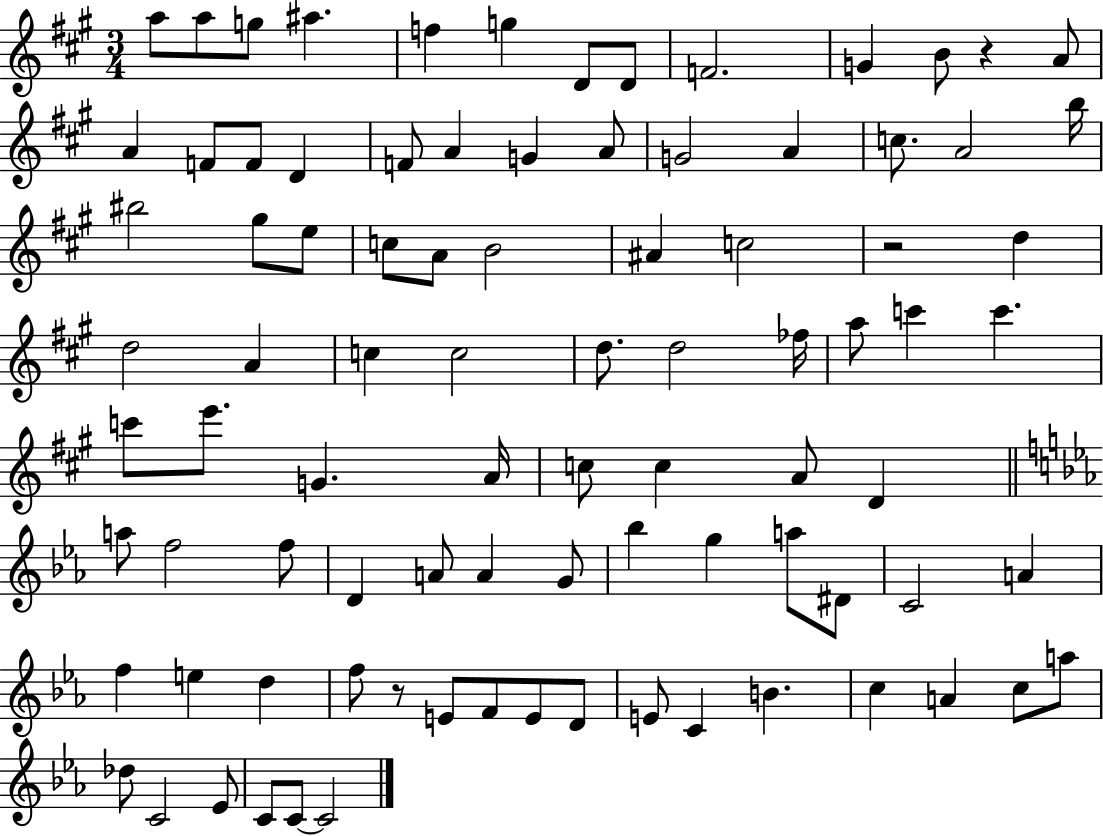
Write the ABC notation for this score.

X:1
T:
M:3/4
L:1/8
K:A
a a =g ^a3 | =f2 =g2 D D | =F6 | =G2 B z2 A |
A2 =F =F D2 | =F A2 =G2 A | =G4 A2 | =c3/2 A4 b/2 |
^b4 g e | =c A B4 | ^A2 =c4 | z4 d2 |
d4 A2 | =c2 =c4 | d3/2 d4 _f/2 | a =c'2 =c'3 |
=c' e'3/2 =G3 A/2 | =c =c2 A D2 ||
K:Eb
=a f4 f | D2 =A =A2 G | b2 g2 =a ^D | C4 =A2 |
f2 =e2 d2 | f z =E F =E D | =E C2 =B3 | c2 =A2 c =a |
_d C4 E | C C- C4 |]